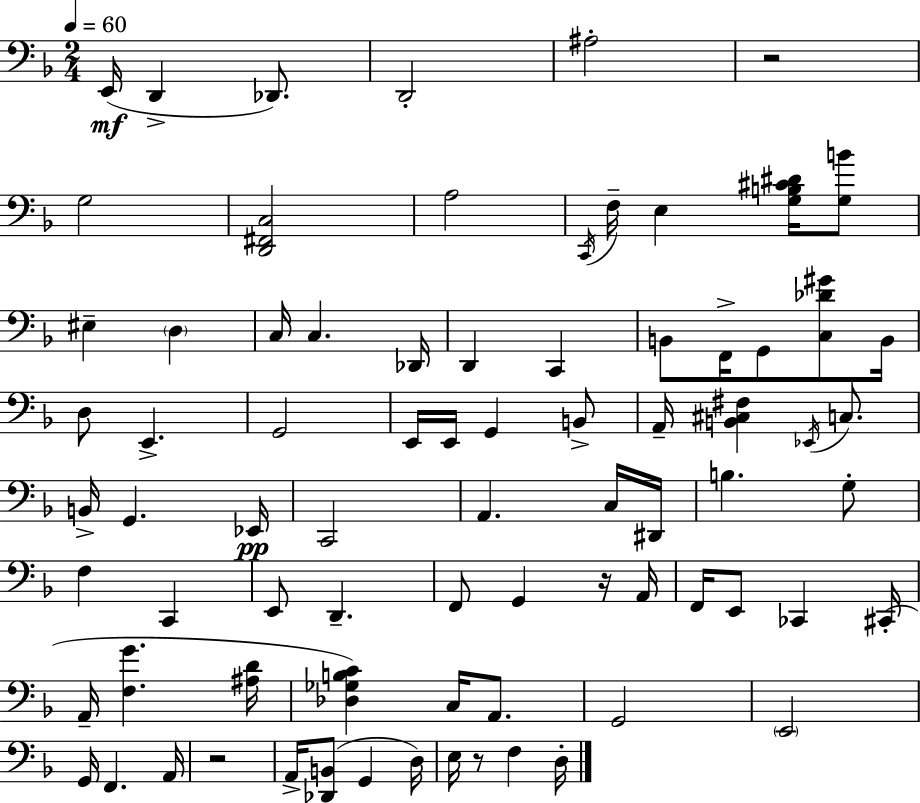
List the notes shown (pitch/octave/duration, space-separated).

E2/s D2/q Db2/e. D2/h A#3/h R/h G3/h [D2,F#2,C3]/h A3/h {C2/s} F3/s E3/q [G3,B3,C#4,D#4]/s [G3,B4]/e E#3/q D3/q C3/s C3/q. Db2/s D2/q C2/q B2/e F2/s G2/e [C3,Db4,G#4]/e B2/s D3/e E2/q. G2/h E2/s E2/s G2/q B2/e A2/s [B2,C#3,F#3]/q {Eb2/s} C3/e. B2/s G2/q. Eb2/s C2/h A2/q. C3/s D#2/s B3/q. G3/e F3/q C2/q E2/e D2/q. F2/e G2/q R/s A2/s F2/s E2/e Cb2/q C#2/s A2/s [F3,G4]/q. [A#3,D4]/s [Db3,Gb3,B3,C4]/q C3/s A2/e. G2/h E2/h G2/s F2/q. A2/s R/h A2/s [Db2,B2]/e G2/q D3/s E3/s R/e F3/q D3/s